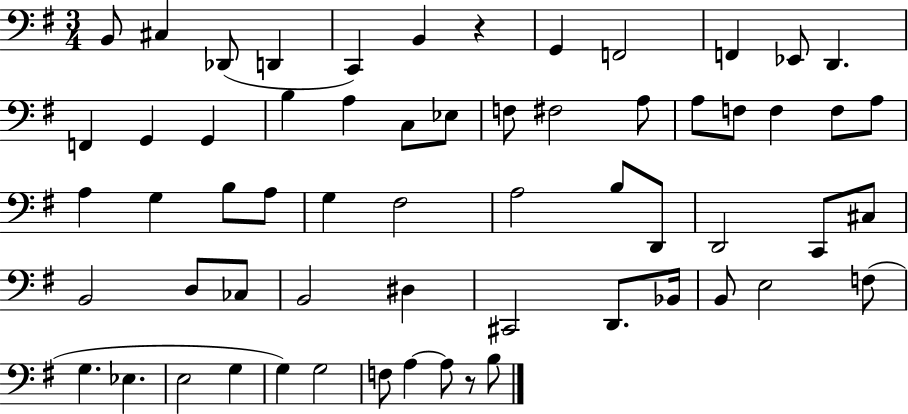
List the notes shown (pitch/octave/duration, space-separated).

B2/e C#3/q Db2/e D2/q C2/q B2/q R/q G2/q F2/h F2/q Eb2/e D2/q. F2/q G2/q G2/q B3/q A3/q C3/e Eb3/e F3/e F#3/h A3/e A3/e F3/e F3/q F3/e A3/e A3/q G3/q B3/e A3/e G3/q F#3/h A3/h B3/e D2/e D2/h C2/e C#3/e B2/h D3/e Cb3/e B2/h D#3/q C#2/h D2/e. Bb2/s B2/e E3/h F3/e G3/q. Eb3/q. E3/h G3/q G3/q G3/h F3/e A3/q A3/e R/e B3/e